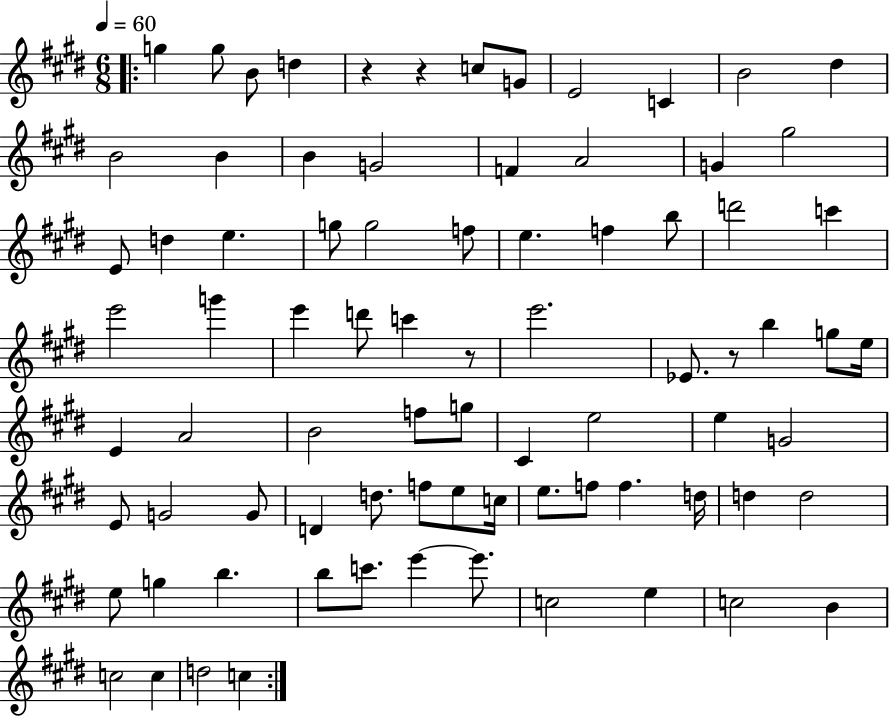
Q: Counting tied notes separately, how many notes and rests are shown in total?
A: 81